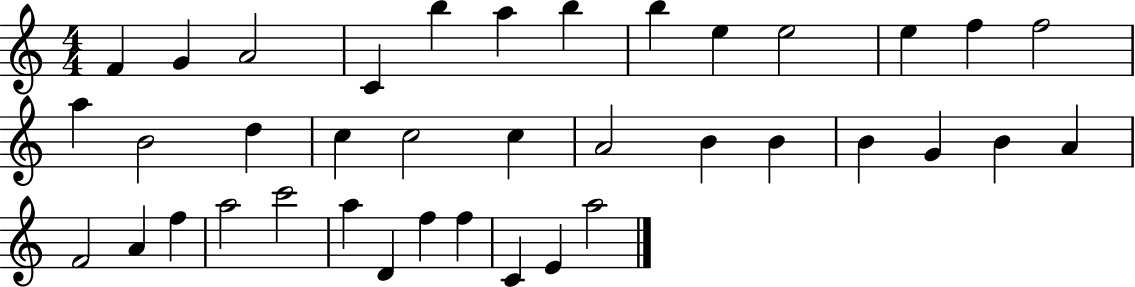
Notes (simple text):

F4/q G4/q A4/h C4/q B5/q A5/q B5/q B5/q E5/q E5/h E5/q F5/q F5/h A5/q B4/h D5/q C5/q C5/h C5/q A4/h B4/q B4/q B4/q G4/q B4/q A4/q F4/h A4/q F5/q A5/h C6/h A5/q D4/q F5/q F5/q C4/q E4/q A5/h